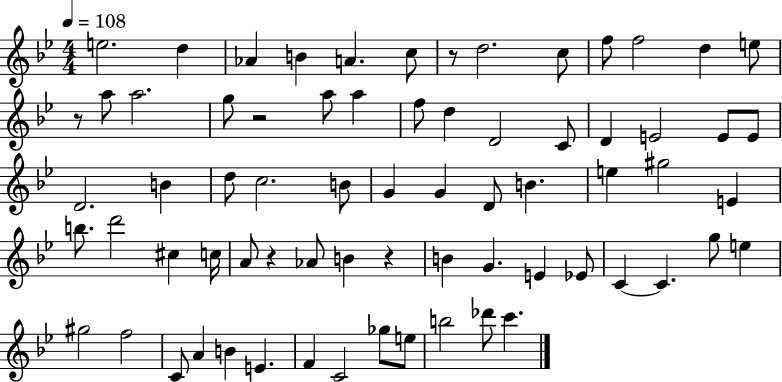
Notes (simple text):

E5/h. D5/q Ab4/q B4/q A4/q. C5/e R/e D5/h. C5/e F5/e F5/h D5/q E5/e R/e A5/e A5/h. G5/e R/h A5/e A5/q F5/e D5/q D4/h C4/e D4/q E4/h E4/e E4/e D4/h. B4/q D5/e C5/h. B4/e G4/q G4/q D4/e B4/q. E5/q G#5/h E4/q B5/e. D6/h C#5/q C5/s A4/e R/q Ab4/e B4/q R/q B4/q G4/q. E4/q Eb4/e C4/q C4/q. G5/e E5/q G#5/h F5/h C4/e A4/q B4/q E4/q. F4/q C4/h Gb5/e E5/e B5/h Db6/e C6/q.